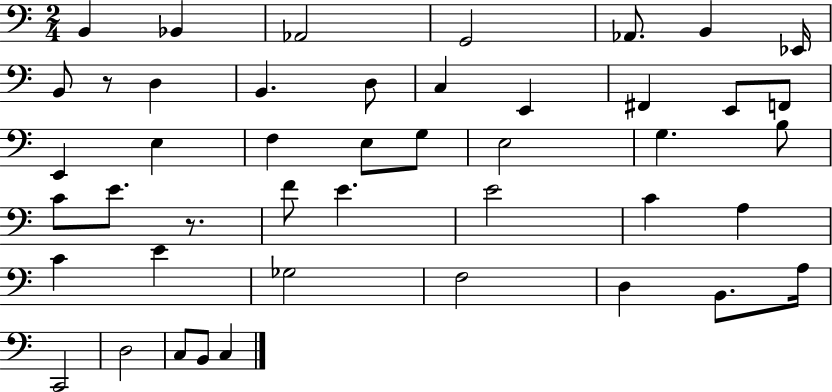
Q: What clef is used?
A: bass